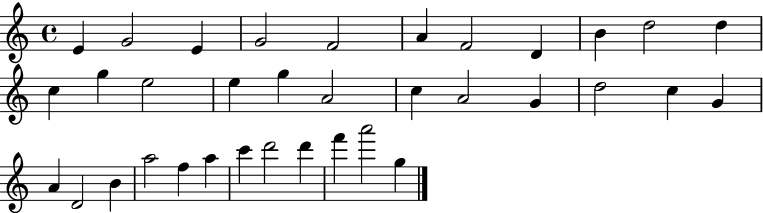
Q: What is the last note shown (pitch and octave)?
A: G5